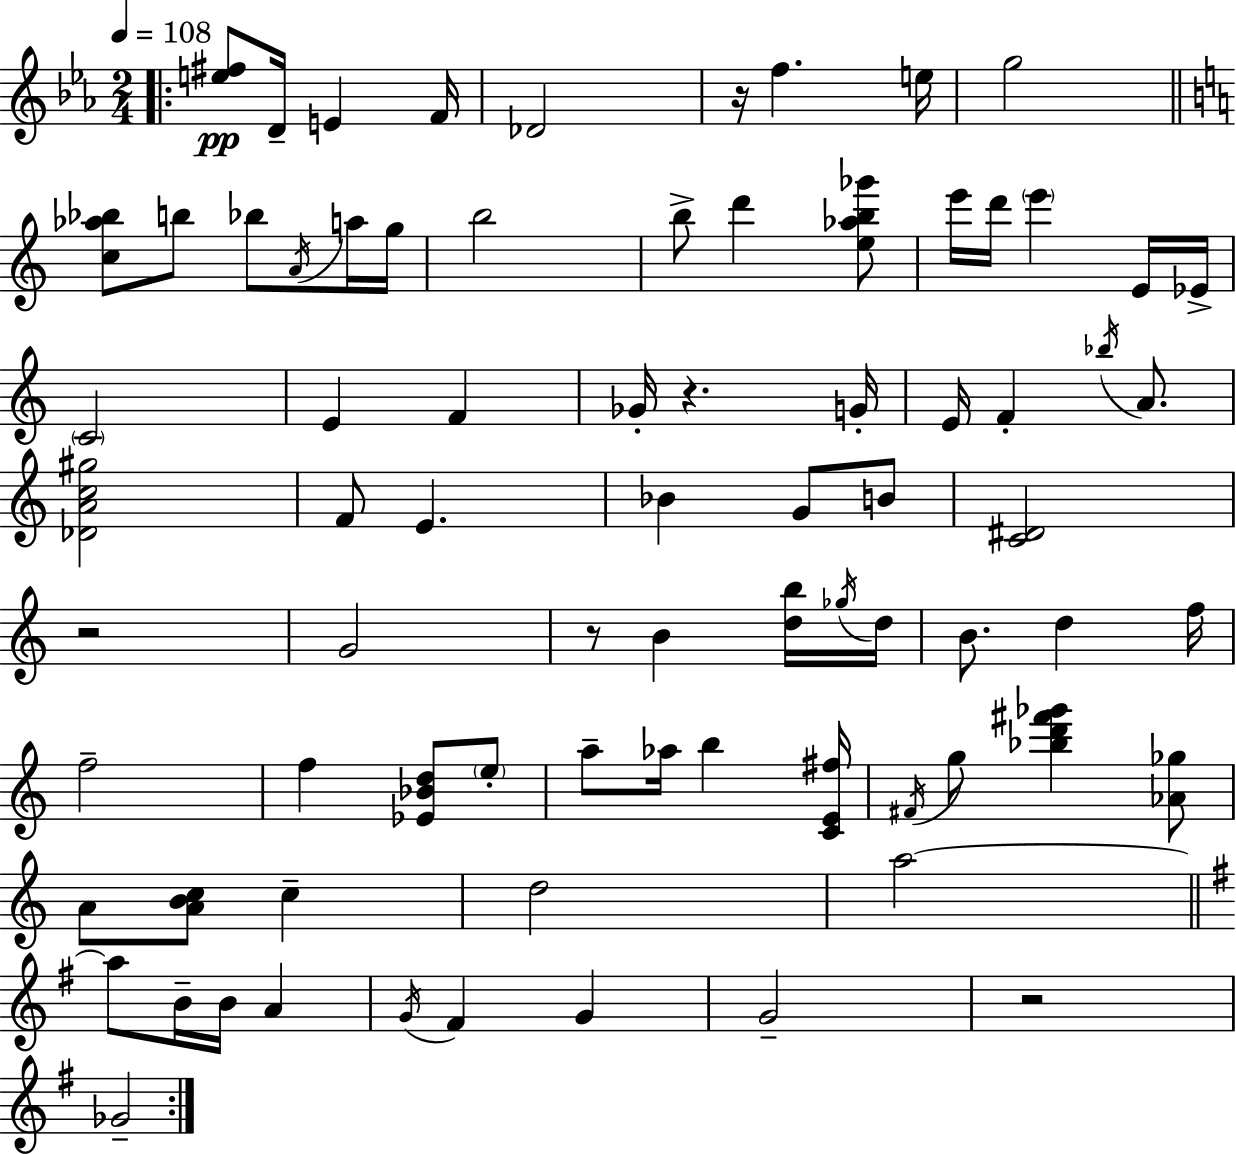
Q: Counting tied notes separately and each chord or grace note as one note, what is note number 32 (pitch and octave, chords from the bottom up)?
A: A4